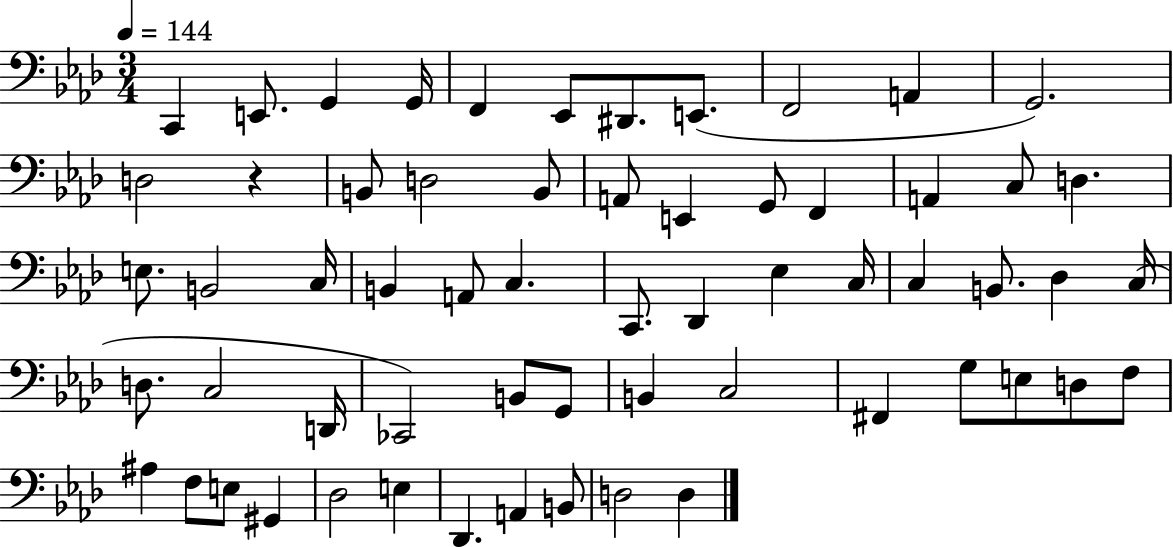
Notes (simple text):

C2/q E2/e. G2/q G2/s F2/q Eb2/e D#2/e. E2/e. F2/h A2/q G2/h. D3/h R/q B2/e D3/h B2/e A2/e E2/q G2/e F2/q A2/q C3/e D3/q. E3/e. B2/h C3/s B2/q A2/e C3/q. C2/e. Db2/q Eb3/q C3/s C3/q B2/e. Db3/q C3/s D3/e. C3/h D2/s Cb2/h B2/e G2/e B2/q C3/h F#2/q G3/e E3/e D3/e F3/e A#3/q F3/e E3/e G#2/q Db3/h E3/q Db2/q. A2/q B2/e D3/h D3/q